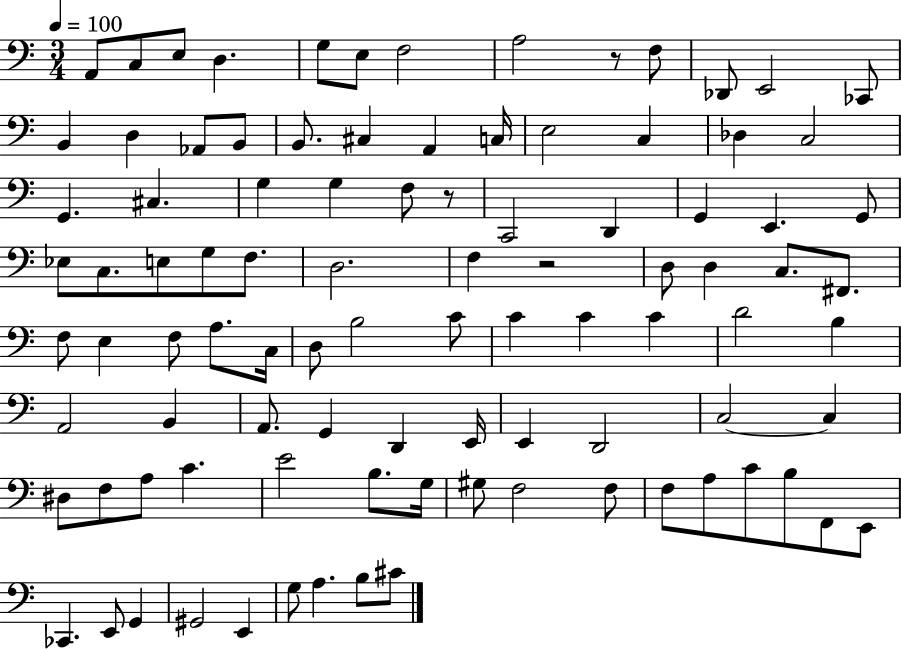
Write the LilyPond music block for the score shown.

{
  \clef bass
  \numericTimeSignature
  \time 3/4
  \key c \major
  \tempo 4 = 100
  a,8 c8 e8 d4. | g8 e8 f2 | a2 r8 f8 | des,8 e,2 ces,8 | \break b,4 d4 aes,8 b,8 | b,8. cis4 a,4 c16 | e2 c4 | des4 c2 | \break g,4. cis4. | g4 g4 f8 r8 | c,2 d,4 | g,4 e,4. g,8 | \break ees8 c8. e8 g8 f8. | d2. | f4 r2 | d8 d4 c8. fis,8. | \break f8 e4 f8 a8. c16 | d8 b2 c'8 | c'4 c'4 c'4 | d'2 b4 | \break a,2 b,4 | a,8. g,4 d,4 e,16 | e,4 d,2 | c2~ c4 | \break dis8 f8 a8 c'4. | e'2 b8. g16 | gis8 f2 f8 | f8 a8 c'8 b8 f,8 e,8 | \break ces,4. e,8 g,4 | gis,2 e,4 | g8 a4. b8 cis'8 | \bar "|."
}